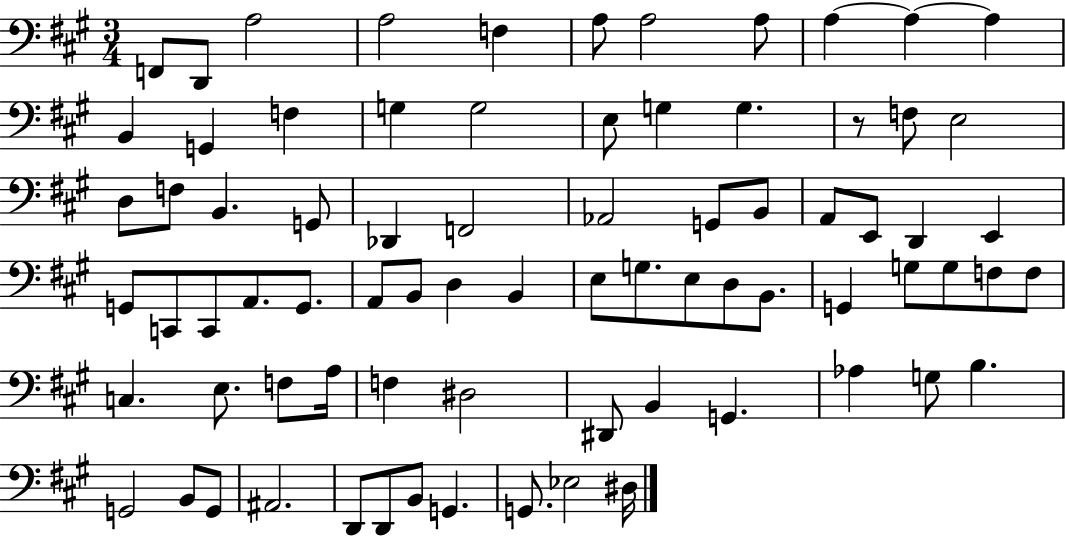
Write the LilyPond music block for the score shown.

{
  \clef bass
  \numericTimeSignature
  \time 3/4
  \key a \major
  f,8 d,8 a2 | a2 f4 | a8 a2 a8 | a4~ a4~ a4 | \break b,4 g,4 f4 | g4 g2 | e8 g4 g4. | r8 f8 e2 | \break d8 f8 b,4. g,8 | des,4 f,2 | aes,2 g,8 b,8 | a,8 e,8 d,4 e,4 | \break g,8 c,8 c,8 a,8. g,8. | a,8 b,8 d4 b,4 | e8 g8. e8 d8 b,8. | g,4 g8 g8 f8 f8 | \break c4. e8. f8 a16 | f4 dis2 | dis,8 b,4 g,4. | aes4 g8 b4. | \break g,2 b,8 g,8 | ais,2. | d,8 d,8 b,8 g,4. | g,8. ees2 dis16 | \break \bar "|."
}